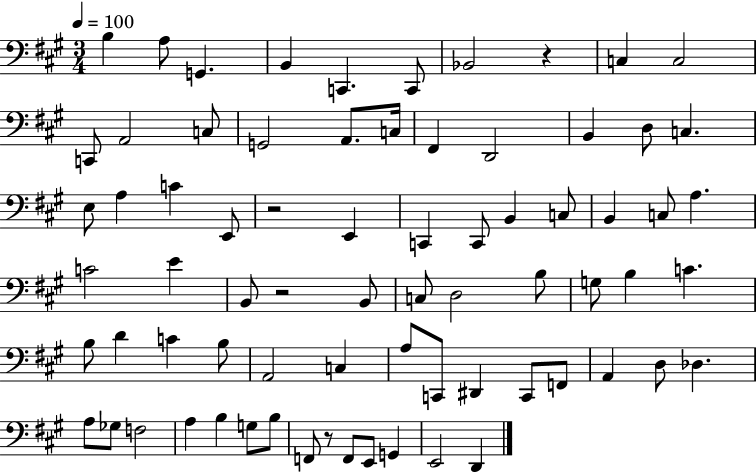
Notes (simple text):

B3/q A3/e G2/q. B2/q C2/q. C2/e Bb2/h R/q C3/q C3/h C2/e A2/h C3/e G2/h A2/e. C3/s F#2/q D2/h B2/q D3/e C3/q. E3/e A3/q C4/q E2/e R/h E2/q C2/q C2/e B2/q C3/e B2/q C3/e A3/q. C4/h E4/q B2/e R/h B2/e C3/e D3/h B3/e G3/e B3/q C4/q. B3/e D4/q C4/q B3/e A2/h C3/q A3/e C2/e D#2/q C2/e F2/e A2/q D3/e Db3/q. A3/e Gb3/e F3/h A3/q B3/q G3/e B3/e F2/e R/e F2/e E2/e G2/q E2/h D2/q